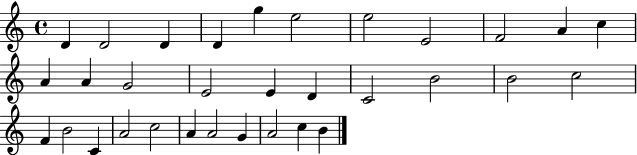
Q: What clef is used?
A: treble